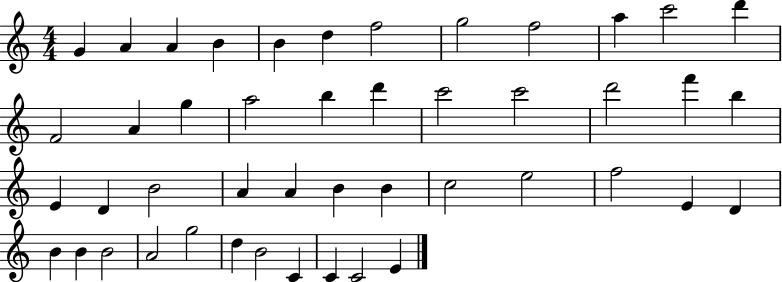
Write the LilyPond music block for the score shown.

{
  \clef treble
  \numericTimeSignature
  \time 4/4
  \key c \major
  g'4 a'4 a'4 b'4 | b'4 d''4 f''2 | g''2 f''2 | a''4 c'''2 d'''4 | \break f'2 a'4 g''4 | a''2 b''4 d'''4 | c'''2 c'''2 | d'''2 f'''4 b''4 | \break e'4 d'4 b'2 | a'4 a'4 b'4 b'4 | c''2 e''2 | f''2 e'4 d'4 | \break b'4 b'4 b'2 | a'2 g''2 | d''4 b'2 c'4 | c'4 c'2 e'4 | \break \bar "|."
}